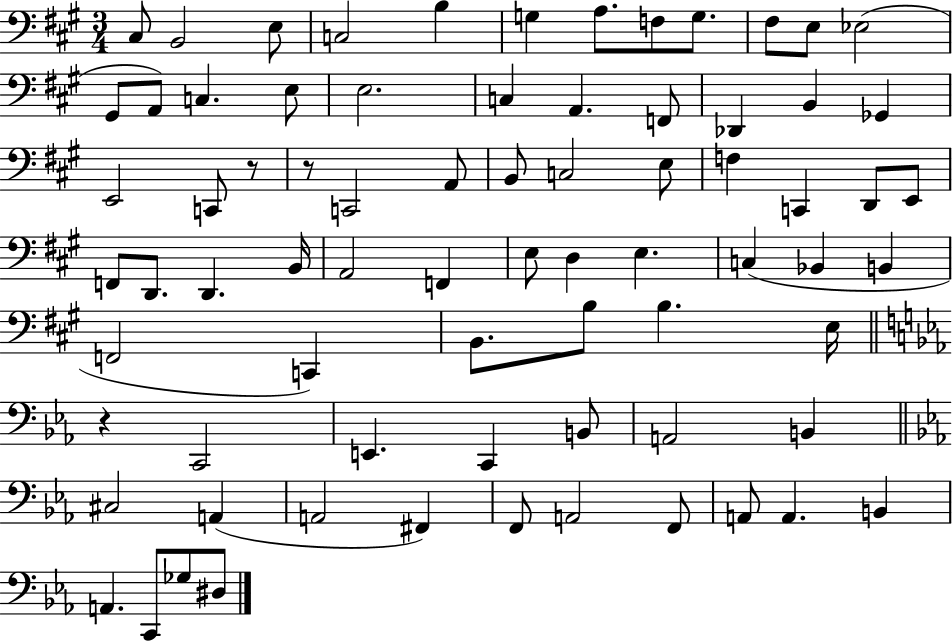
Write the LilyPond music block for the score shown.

{
  \clef bass
  \numericTimeSignature
  \time 3/4
  \key a \major
  cis8 b,2 e8 | c2 b4 | g4 a8. f8 g8. | fis8 e8 ees2( | \break gis,8 a,8) c4. e8 | e2. | c4 a,4. f,8 | des,4 b,4 ges,4 | \break e,2 c,8 r8 | r8 c,2 a,8 | b,8 c2 e8 | f4 c,4 d,8 e,8 | \break f,8 d,8. d,4. b,16 | a,2 f,4 | e8 d4 e4. | c4( bes,4 b,4 | \break f,2 c,4) | b,8. b8 b4. e16 | \bar "||" \break \key ees \major r4 c,2 | e,4. c,4 b,8 | a,2 b,4 | \bar "||" \break \key ees \major cis2 a,4( | a,2 fis,4) | f,8 a,2 f,8 | a,8 a,4. b,4 | \break a,4. c,8 ges8 dis8 | \bar "|."
}